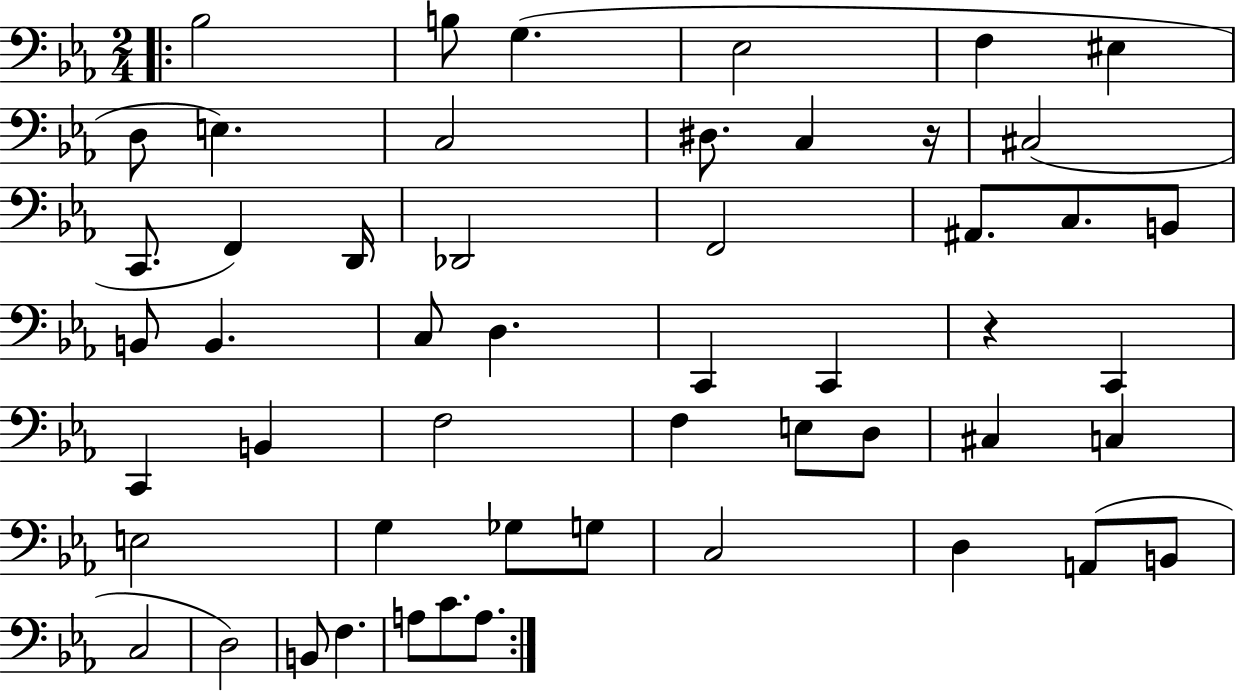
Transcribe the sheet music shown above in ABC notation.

X:1
T:
M:2/4
L:1/8
K:Eb clef=bass
|: B,4 | =B, (G,3 | E,4 | F,2 ^E,2 |
D, =E,3) | C,4 | ^D,3/2 C,2 z/2 | (^C,4 |
C,,3/2 F,,2) D,,/2 | _D,,4 | F,,4 | ^A,,3/2 C,3/2 =B,, |
=B,, =B,,3 | C, D,3 | C,,2 C,,2 | z2 C,,2 |
C,,2 =B,,2 | F,4 | F,2 =E, D, | ^C,2 =C,2 |
=E,4 | G,2 _G, =G, | C,4 | D,2 (=A,, =B,, |
C,4 | D,4) | =B,, F,3 | =A, C3/2 =A,3/2 :|